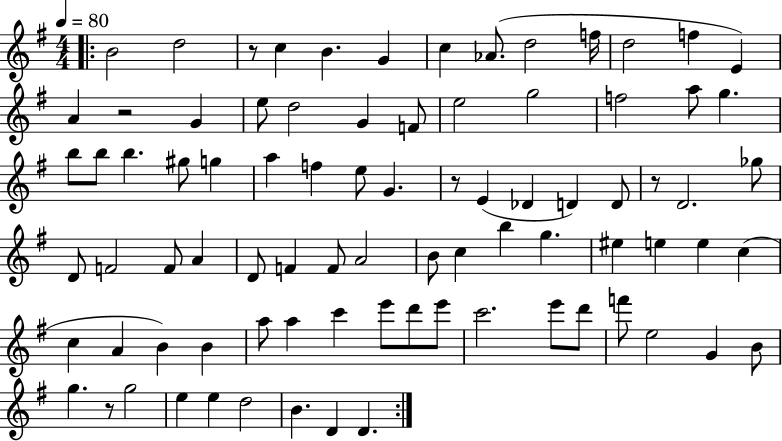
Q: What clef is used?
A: treble